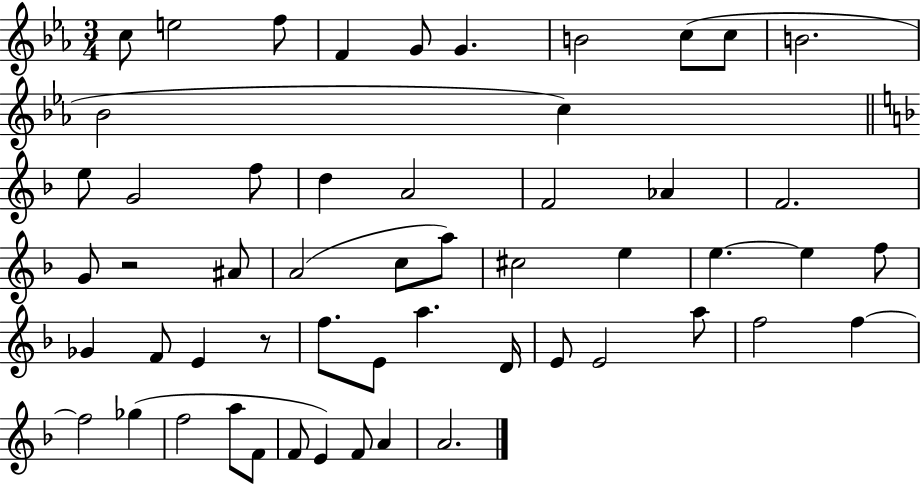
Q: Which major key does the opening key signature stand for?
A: Eb major